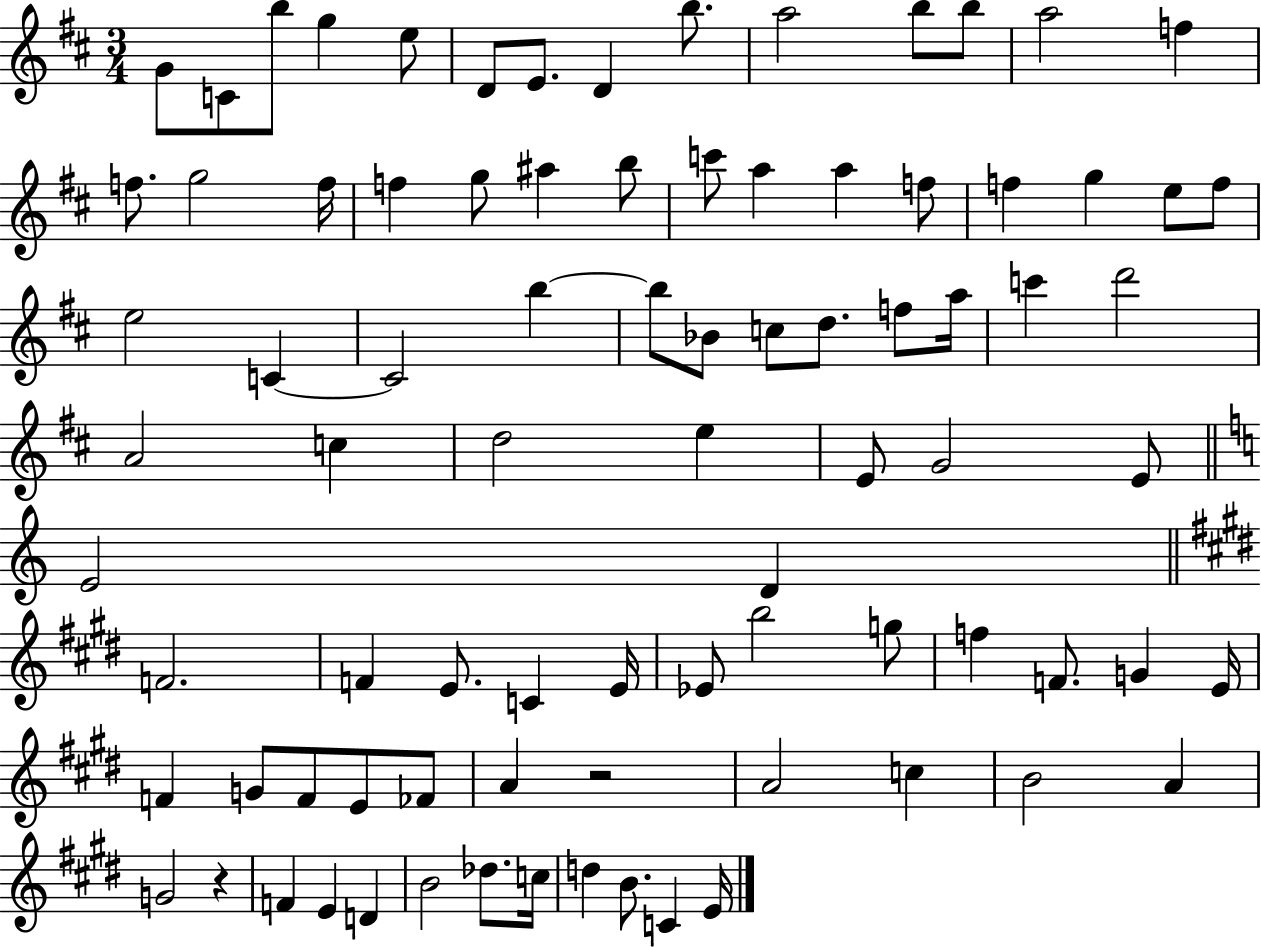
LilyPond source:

{
  \clef treble
  \numericTimeSignature
  \time 3/4
  \key d \major
  g'8 c'8 b''8 g''4 e''8 | d'8 e'8. d'4 b''8. | a''2 b''8 b''8 | a''2 f''4 | \break f''8. g''2 f''16 | f''4 g''8 ais''4 b''8 | c'''8 a''4 a''4 f''8 | f''4 g''4 e''8 f''8 | \break e''2 c'4~ | c'2 b''4~ | b''8 bes'8 c''8 d''8. f''8 a''16 | c'''4 d'''2 | \break a'2 c''4 | d''2 e''4 | e'8 g'2 e'8 | \bar "||" \break \key a \minor e'2 d'4 | \bar "||" \break \key e \major f'2. | f'4 e'8. c'4 e'16 | ees'8 b''2 g''8 | f''4 f'8. g'4 e'16 | \break f'4 g'8 f'8 e'8 fes'8 | a'4 r2 | a'2 c''4 | b'2 a'4 | \break g'2 r4 | f'4 e'4 d'4 | b'2 des''8. c''16 | d''4 b'8. c'4 e'16 | \break \bar "|."
}